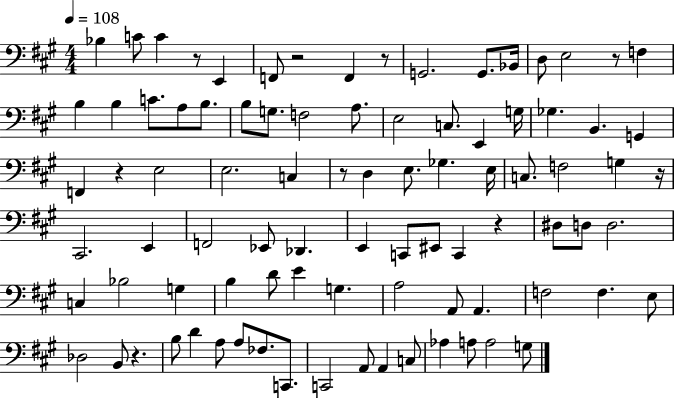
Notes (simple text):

Bb3/q C4/e C4/q R/e E2/q F2/e R/h F2/q R/e G2/h. G2/e. Bb2/s D3/e E3/h R/e F3/q B3/q B3/q C4/e. A3/e B3/e. B3/e G3/e. F3/h A3/e. E3/h C3/e. E2/q G3/s Gb3/q. B2/q. G2/q F2/q R/q E3/h E3/h. C3/q R/e D3/q E3/e. Gb3/q. E3/s C3/e. F3/h G3/q R/s C#2/h. E2/q F2/h Eb2/e Db2/q. E2/q C2/e E#2/e C2/q R/q D#3/e D3/e D3/h. C3/q Bb3/h G3/q B3/q D4/e E4/q G3/q. A3/h A2/e A2/q. F3/h F3/q. E3/e Db3/h B2/e R/q. B3/e D4/q A3/e A3/e Fb3/e. C2/e. C2/h A2/e A2/q C3/e Ab3/q A3/e A3/h G3/e